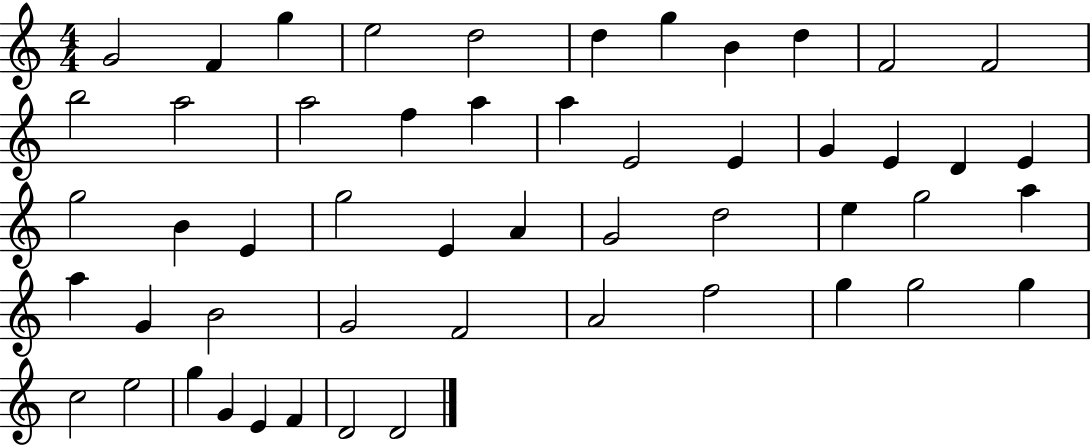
G4/h F4/q G5/q E5/h D5/h D5/q G5/q B4/q D5/q F4/h F4/h B5/h A5/h A5/h F5/q A5/q A5/q E4/h E4/q G4/q E4/q D4/q E4/q G5/h B4/q E4/q G5/h E4/q A4/q G4/h D5/h E5/q G5/h A5/q A5/q G4/q B4/h G4/h F4/h A4/h F5/h G5/q G5/h G5/q C5/h E5/h G5/q G4/q E4/q F4/q D4/h D4/h